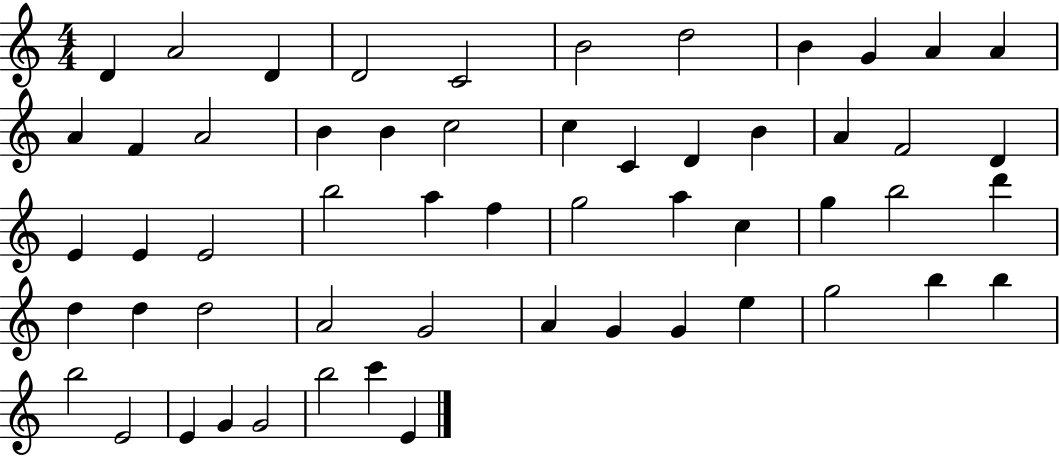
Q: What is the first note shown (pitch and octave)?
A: D4